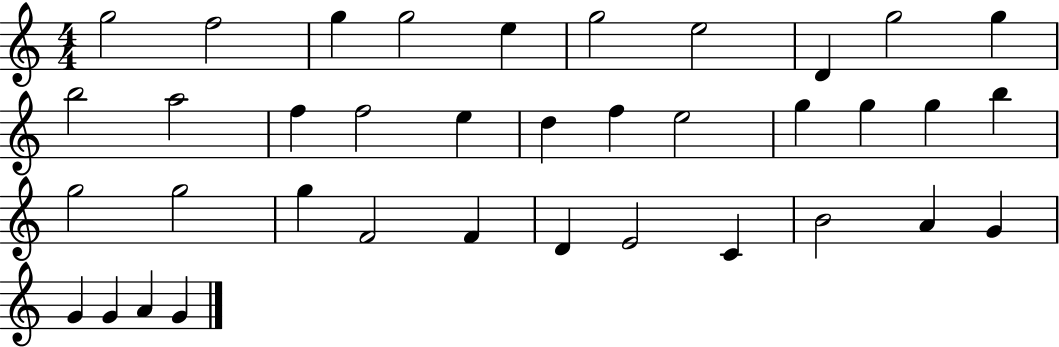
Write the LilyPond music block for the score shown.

{
  \clef treble
  \numericTimeSignature
  \time 4/4
  \key c \major
  g''2 f''2 | g''4 g''2 e''4 | g''2 e''2 | d'4 g''2 g''4 | \break b''2 a''2 | f''4 f''2 e''4 | d''4 f''4 e''2 | g''4 g''4 g''4 b''4 | \break g''2 g''2 | g''4 f'2 f'4 | d'4 e'2 c'4 | b'2 a'4 g'4 | \break g'4 g'4 a'4 g'4 | \bar "|."
}